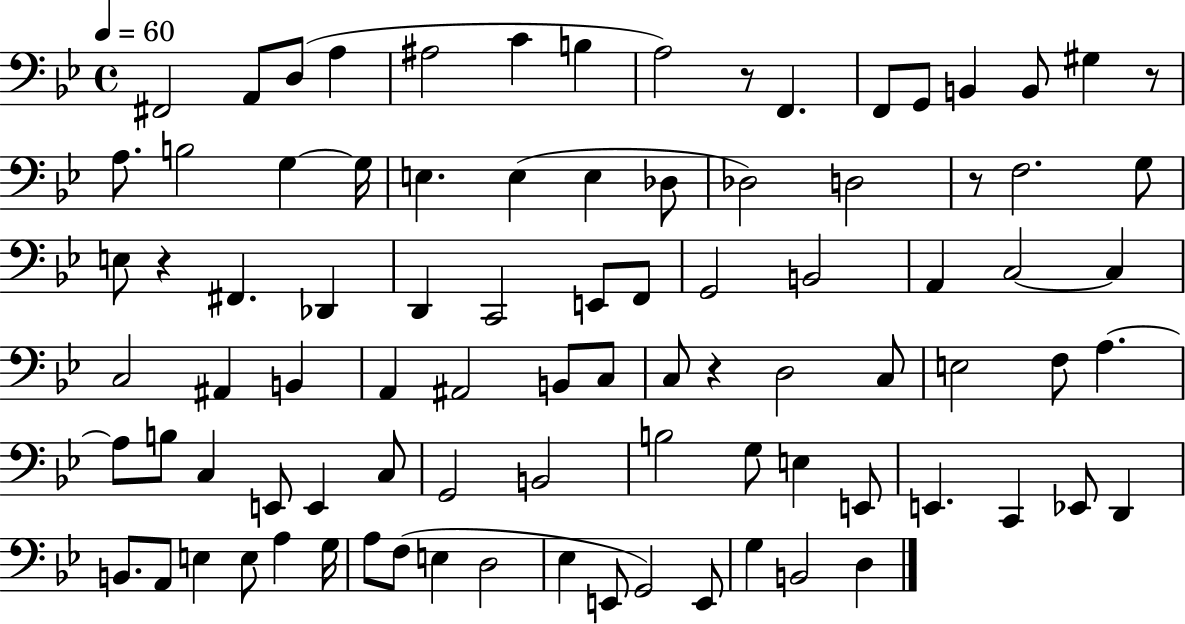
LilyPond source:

{
  \clef bass
  \time 4/4
  \defaultTimeSignature
  \key bes \major
  \tempo 4 = 60
  fis,2 a,8 d8( a4 | ais2 c'4 b4 | a2) r8 f,4. | f,8 g,8 b,4 b,8 gis4 r8 | \break a8. b2 g4~ g16 | e4. e4( e4 des8 | des2) d2 | r8 f2. g8 | \break e8 r4 fis,4. des,4 | d,4 c,2 e,8 f,8 | g,2 b,2 | a,4 c2~ c4 | \break c2 ais,4 b,4 | a,4 ais,2 b,8 c8 | c8 r4 d2 c8 | e2 f8 a4.~ | \break a8 b8 c4 e,8 e,4 c8 | g,2 b,2 | b2 g8 e4 e,8 | e,4. c,4 ees,8 d,4 | \break b,8. a,8 e4 e8 a4 g16 | a8 f8( e4 d2 | ees4 e,8 g,2) e,8 | g4 b,2 d4 | \break \bar "|."
}